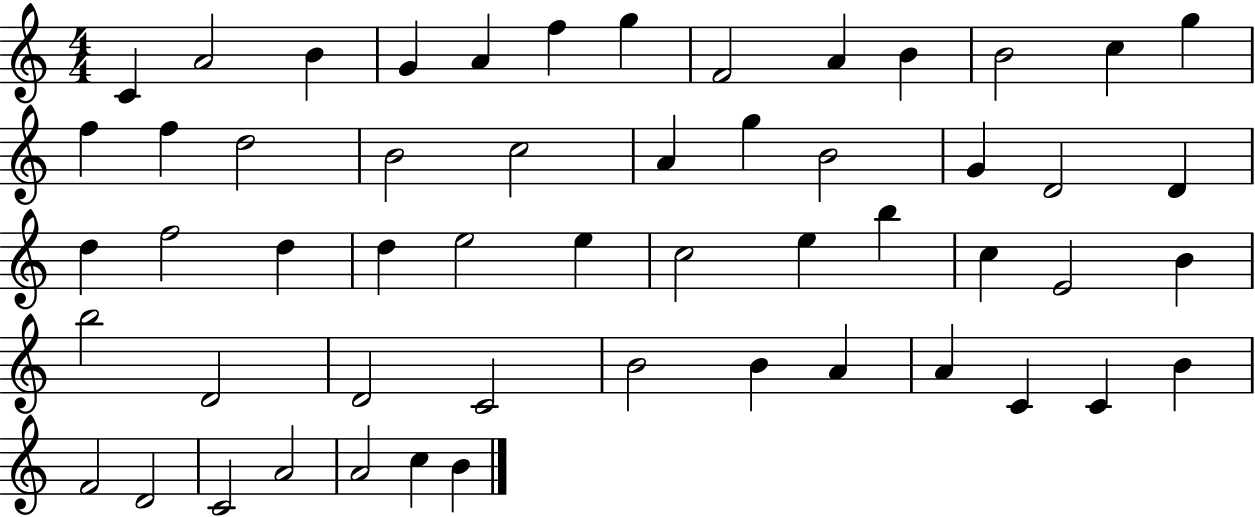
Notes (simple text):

C4/q A4/h B4/q G4/q A4/q F5/q G5/q F4/h A4/q B4/q B4/h C5/q G5/q F5/q F5/q D5/h B4/h C5/h A4/q G5/q B4/h G4/q D4/h D4/q D5/q F5/h D5/q D5/q E5/h E5/q C5/h E5/q B5/q C5/q E4/h B4/q B5/h D4/h D4/h C4/h B4/h B4/q A4/q A4/q C4/q C4/q B4/q F4/h D4/h C4/h A4/h A4/h C5/q B4/q